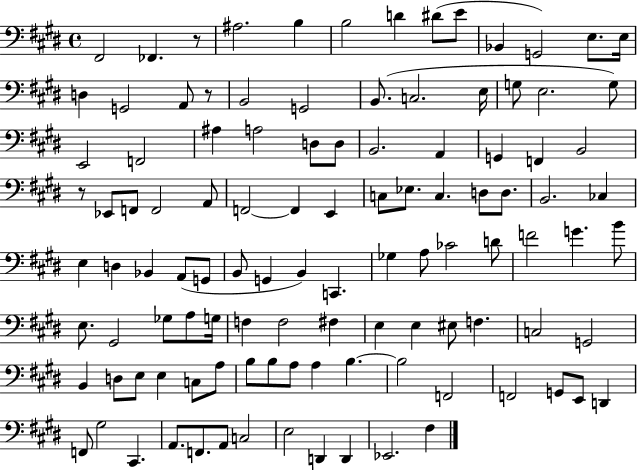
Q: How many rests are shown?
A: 3